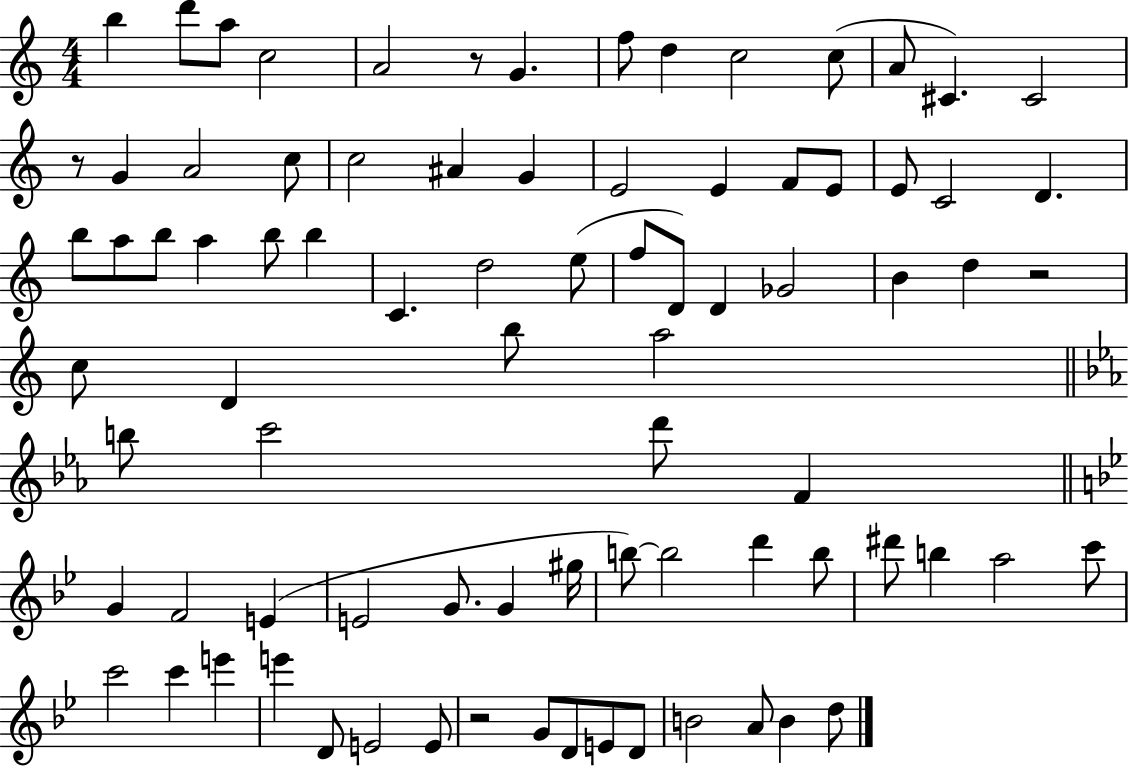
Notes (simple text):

B5/q D6/e A5/e C5/h A4/h R/e G4/q. F5/e D5/q C5/h C5/e A4/e C#4/q. C#4/h R/e G4/q A4/h C5/e C5/h A#4/q G4/q E4/h E4/q F4/e E4/e E4/e C4/h D4/q. B5/e A5/e B5/e A5/q B5/e B5/q C4/q. D5/h E5/e F5/e D4/e D4/q Gb4/h B4/q D5/q R/h C5/e D4/q B5/e A5/h B5/e C6/h D6/e F4/q G4/q F4/h E4/q E4/h G4/e. G4/q G#5/s B5/e B5/h D6/q B5/e D#6/e B5/q A5/h C6/e C6/h C6/q E6/q E6/q D4/e E4/h E4/e R/h G4/e D4/e E4/e D4/e B4/h A4/e B4/q D5/e